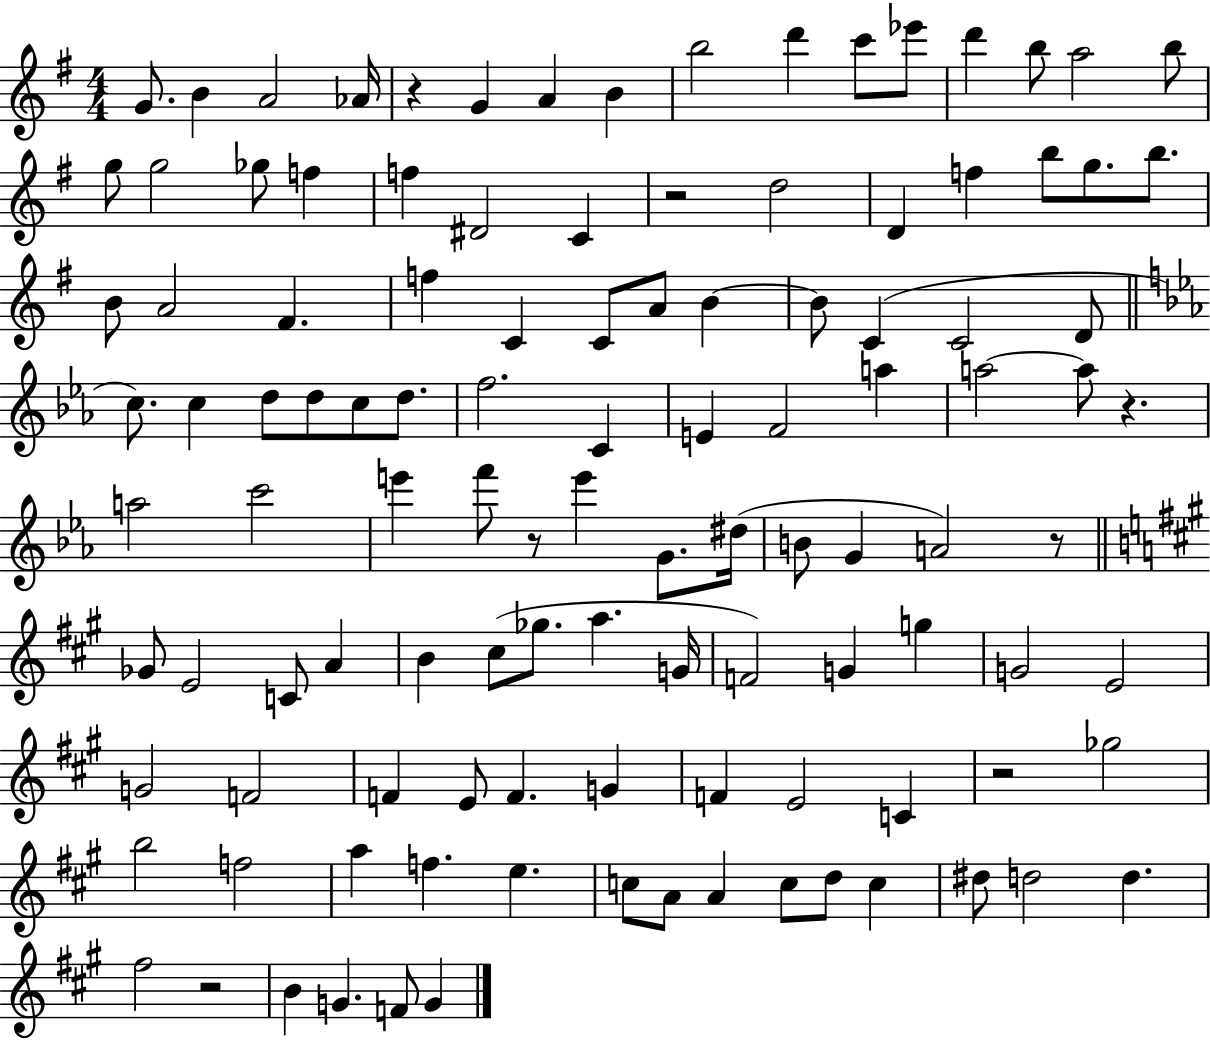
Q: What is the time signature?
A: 4/4